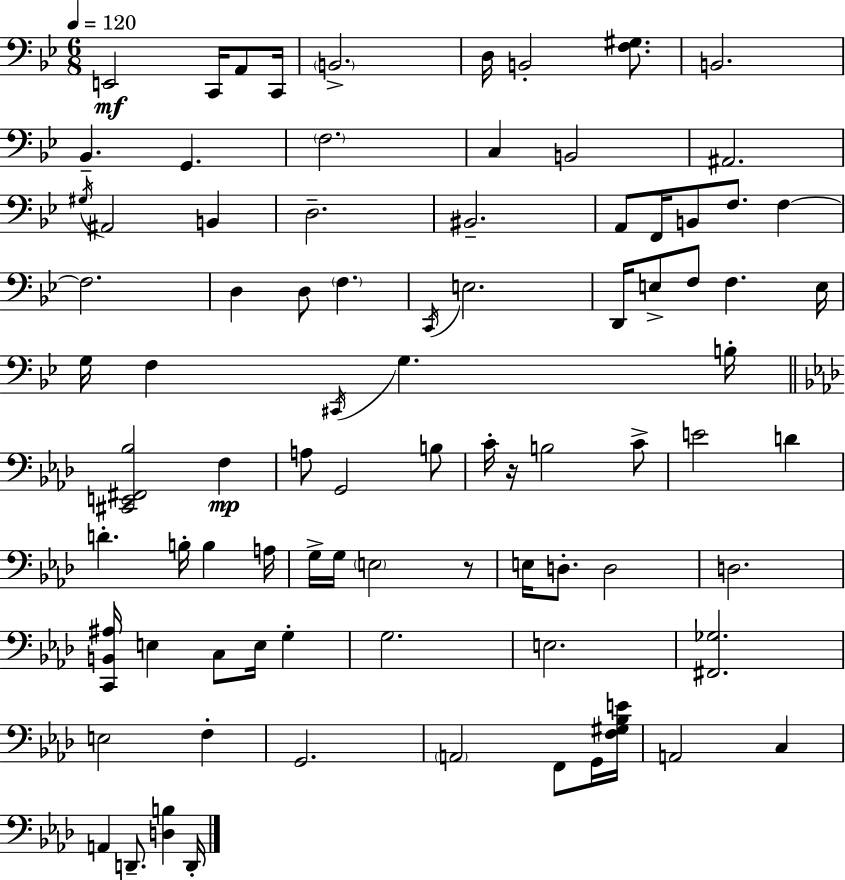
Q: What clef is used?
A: bass